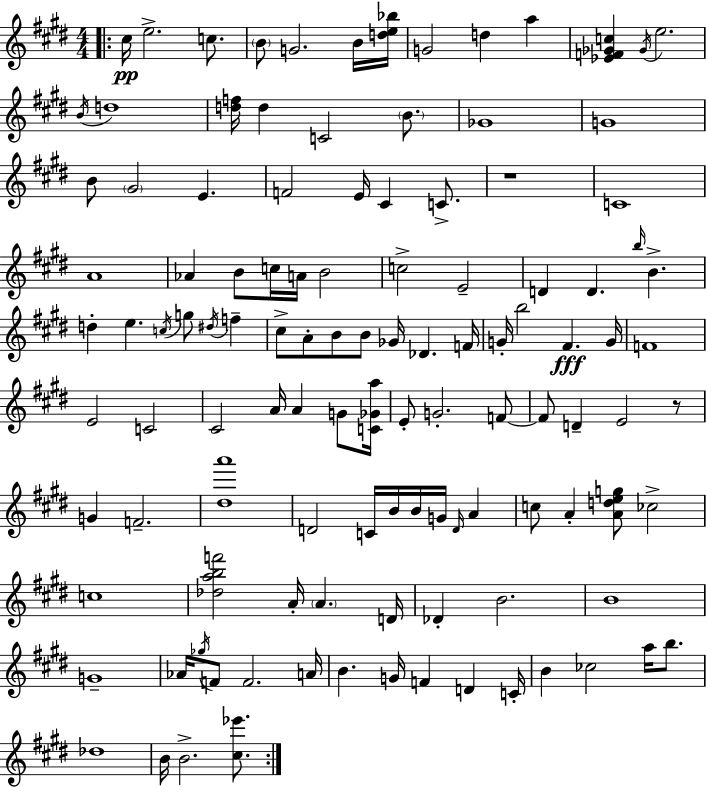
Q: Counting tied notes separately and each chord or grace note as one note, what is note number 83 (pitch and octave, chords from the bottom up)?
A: C5